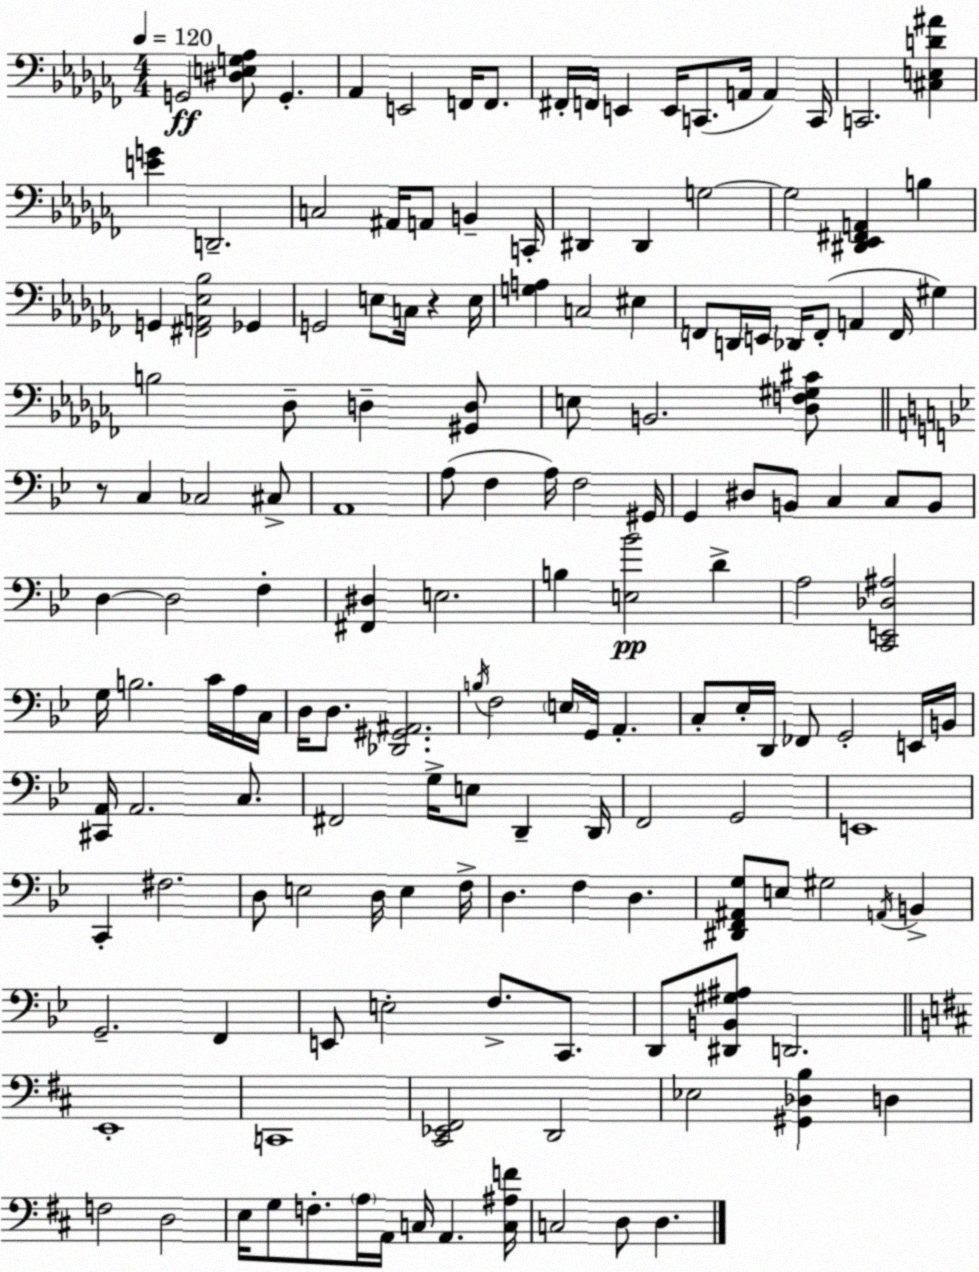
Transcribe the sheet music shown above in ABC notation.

X:1
T:
M:4/4
L:1/8
Q:1/4=120
K:Abm clef=bass
!ff!=G,,4 [^D,=E,=G,A,] .=G,,3 | A,,2 =E,,4 =F,,/2 =F,,3/2 | .^F,,/2 =F,,/2 =E,,2 =E,,/2 (=C,,3/2 =A,,/2 =A,,2) =C,,/2 | =C,,6 [^C,=E,=D^A]2 |
[=E=G]2 !tenuto!=D,,6 | =C,4 ^A,,/2 =A,, !tenuto!=B,,2 .=C,,/2 | ^D,,2 ^D,,2 =G,4- | =G,4 [^D,,E,,^F,,=A,,]2 =B,2 |
=G,,2 [^F,,=A,,E,B,]4 _G,,2 | =G,,4 =E, =C,/2 z2 =E,/2 | [=G,=A,]2 =C,4 ^E,2 | =F,, =D,,/2 =E,,/2 _D,,/2 (.=F,, =A,,2 =F,,/2 ^G,2) |
=B,4 !tenuto!D, !tenuto!=D,2 [^G,,=D,] | =E, =B,,6 [D,=F,^G,^C] ||
K:Bb clef=bass
z C,2 _C,4 !accent!^C, | A,,8 | (A, F,2 A,/2) F,4 ^G,,/2 | G,,2 ^D, =B,, C,2 C, =B,, |
D,2- D,4 .F,2 | [^F,,^D,]2 =E,6 | =B,2 !pp![=E,_B]4 !accent!D2 | A,4 [C,,=E,,_D,^A,]4 |
G,/2 =B,6 C/2 A,/2 C,/2 | D,/2 D,3/2 [_D,,^G,,^A,,]6 | {/=B,/2} F,4 =E,/2 G,,/2 .A,,3 | .C, .E,/2 D,,/2 _F,, .G,,4 =E,,/2 =B,,/2 |
[^C,,A,,]/2 A,,6 =C,3/2 | ^F,,4 !accent!G,/2 =E, !tenuto!D,,2 D,,/2 | F,,4 G,,4 | =E,,8 |
.C,,2 ^F,6 | D, =E,4 D,/2 =E,2 !accent!F,/2 | D,3 F,2 D,3 | [^D,,F,,^A,,G,] =E, ^G,4 {/=A,,/2} !accent!=B,,2 |
!tenuto!G,,6 F,,2 | =E,, .=E,4 !accent!F,3/2 C,,3/2 | D,, [^D,,=B,,^G,^A,] =D,,6 ||
K:Bm clef=bass
.E,,8 | =C,,8 | [C,,_E,,F,,]4 D,,4 | _E,4 [^G,,_D,B,]2 =D,2 |
=F,4 D,4 | E,/2 G, .=F,3/2 A,/2 A,,/2 =C,/2 A,,3 [=C,^A,=F]/2 | =C,4 D, D,3 |]